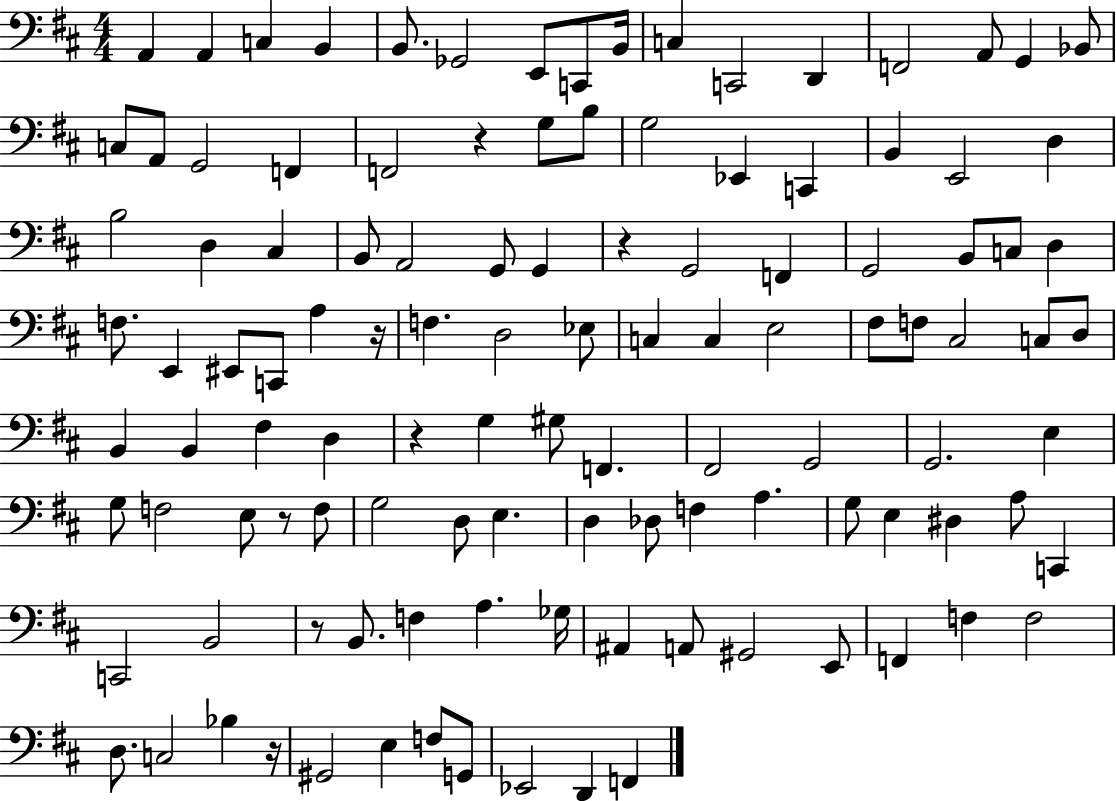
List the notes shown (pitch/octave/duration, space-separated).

A2/q A2/q C3/q B2/q B2/e. Gb2/h E2/e C2/e B2/s C3/q C2/h D2/q F2/h A2/e G2/q Bb2/e C3/e A2/e G2/h F2/q F2/h R/q G3/e B3/e G3/h Eb2/q C2/q B2/q E2/h D3/q B3/h D3/q C#3/q B2/e A2/h G2/e G2/q R/q G2/h F2/q G2/h B2/e C3/e D3/q F3/e. E2/q E#2/e C2/e A3/q R/s F3/q. D3/h Eb3/e C3/q C3/q E3/h F#3/e F3/e C#3/h C3/e D3/e B2/q B2/q F#3/q D3/q R/q G3/q G#3/e F2/q. F#2/h G2/h G2/h. E3/q G3/e F3/h E3/e R/e F3/e G3/h D3/e E3/q. D3/q Db3/e F3/q A3/q. G3/e E3/q D#3/q A3/e C2/q C2/h B2/h R/e B2/e. F3/q A3/q. Gb3/s A#2/q A2/e G#2/h E2/e F2/q F3/q F3/h D3/e. C3/h Bb3/q R/s G#2/h E3/q F3/e G2/e Eb2/h D2/q F2/q